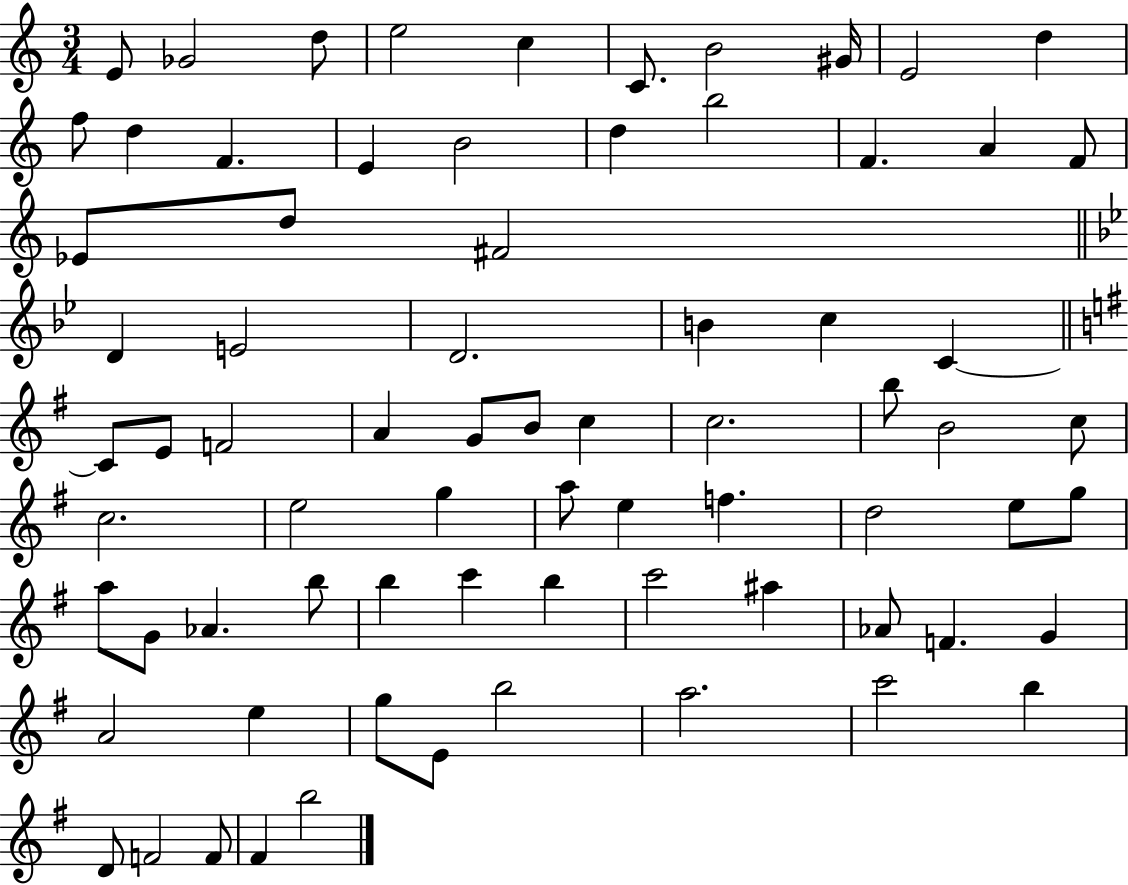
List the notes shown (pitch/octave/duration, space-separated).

E4/e Gb4/h D5/e E5/h C5/q C4/e. B4/h G#4/s E4/h D5/q F5/e D5/q F4/q. E4/q B4/h D5/q B5/h F4/q. A4/q F4/e Eb4/e D5/e F#4/h D4/q E4/h D4/h. B4/q C5/q C4/q C4/e E4/e F4/h A4/q G4/e B4/e C5/q C5/h. B5/e B4/h C5/e C5/h. E5/h G5/q A5/e E5/q F5/q. D5/h E5/e G5/e A5/e G4/e Ab4/q. B5/e B5/q C6/q B5/q C6/h A#5/q Ab4/e F4/q. G4/q A4/h E5/q G5/e E4/e B5/h A5/h. C6/h B5/q D4/e F4/h F4/e F#4/q B5/h